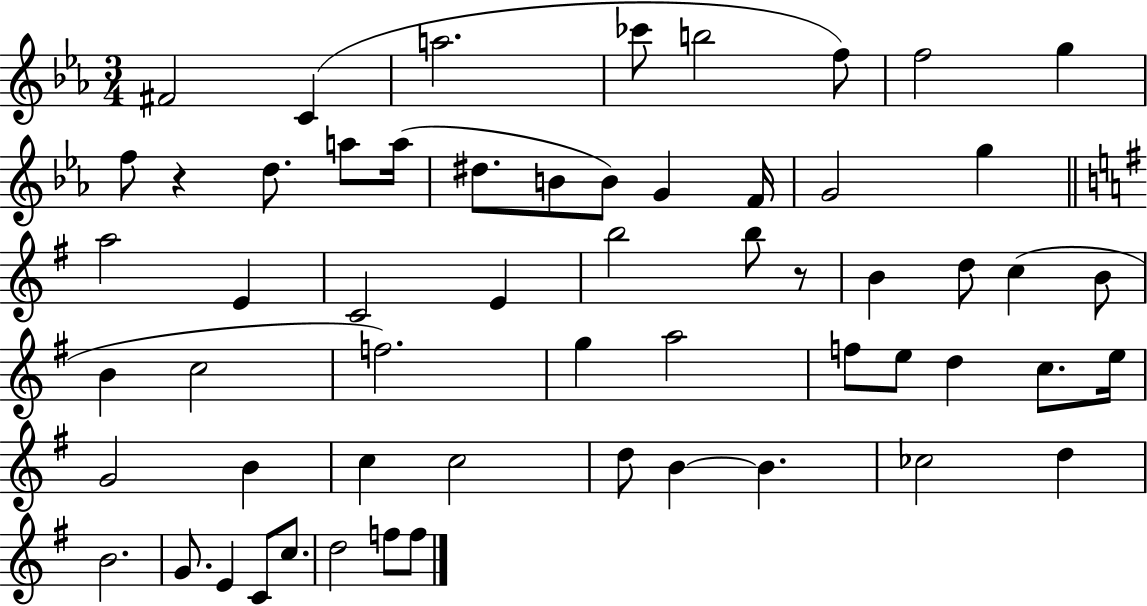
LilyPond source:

{
  \clef treble
  \numericTimeSignature
  \time 3/4
  \key ees \major
  fis'2 c'4( | a''2. | ces'''8 b''2 f''8) | f''2 g''4 | \break f''8 r4 d''8. a''8 a''16( | dis''8. b'8 b'8) g'4 f'16 | g'2 g''4 | \bar "||" \break \key e \minor a''2 e'4 | c'2 e'4 | b''2 b''8 r8 | b'4 d''8 c''4( b'8 | \break b'4 c''2 | f''2.) | g''4 a''2 | f''8 e''8 d''4 c''8. e''16 | \break g'2 b'4 | c''4 c''2 | d''8 b'4~ b'4. | ces''2 d''4 | \break b'2. | g'8. e'4 c'8 c''8. | d''2 f''8 f''8 | \bar "|."
}